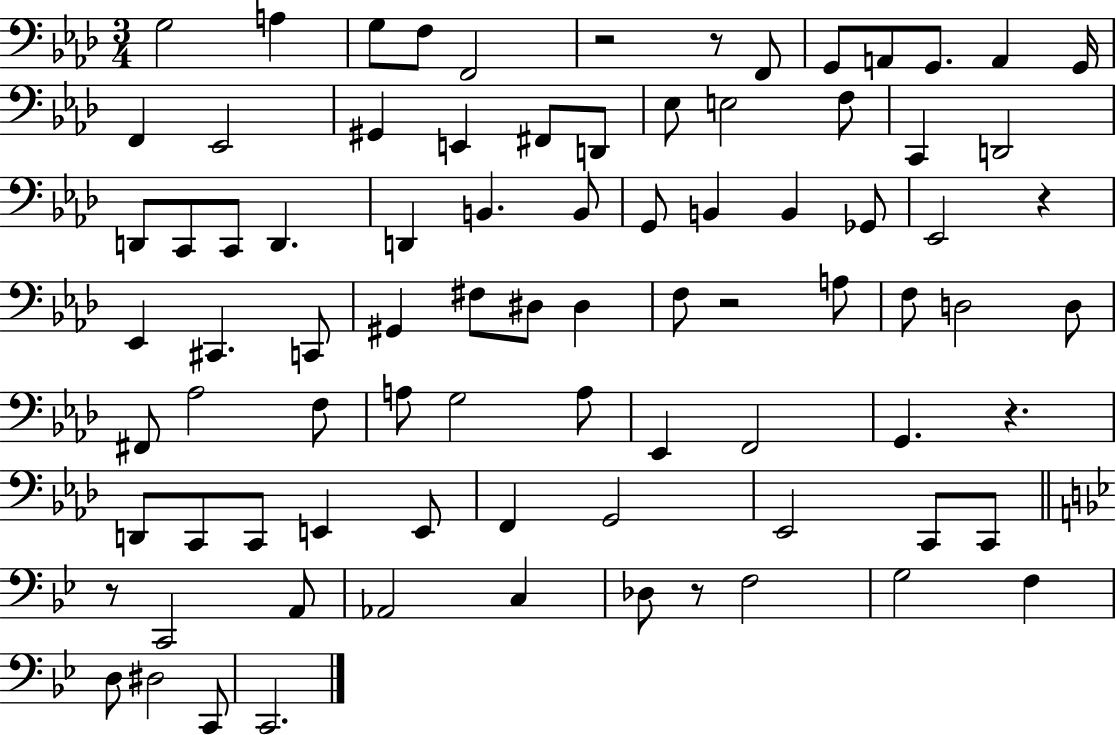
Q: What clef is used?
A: bass